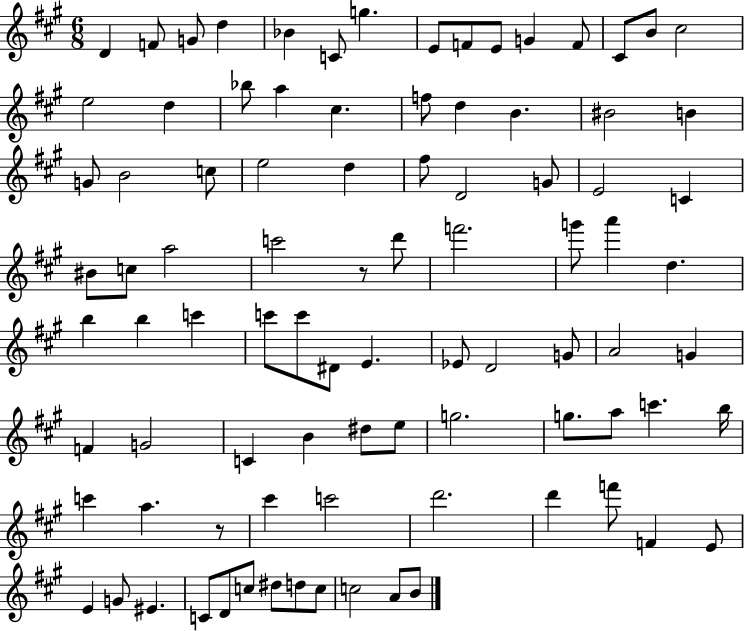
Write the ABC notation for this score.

X:1
T:
M:6/8
L:1/8
K:A
D2 =F =G d2 | _B2 =C =g3 | E =F E =G2 =F | C B c4 |
e4 d2 | _b a2 c3 | =f d2 B3 | ^B4 =B2 |
=G B4 =c | e4 d2 | f D4 =G | E4 =C2 |
^B =c a4 | =c'4 z d' | =f'6 | =g' a'2 d3 |
b2 b2 =c'2 | =c' =c' ^D E3 | _E D4 =G | A4 =G2 |
=F2 =G4 | =C2 B2 ^d e | =g6 | =g3/2 a =c'3 b/2 |
=c'2 a3 z | c'2 =c'4 | d'6 | d'2 =f' =F2 E |
E2 =G ^E3 | =C D =c ^d =d =c | =c4 A B |]